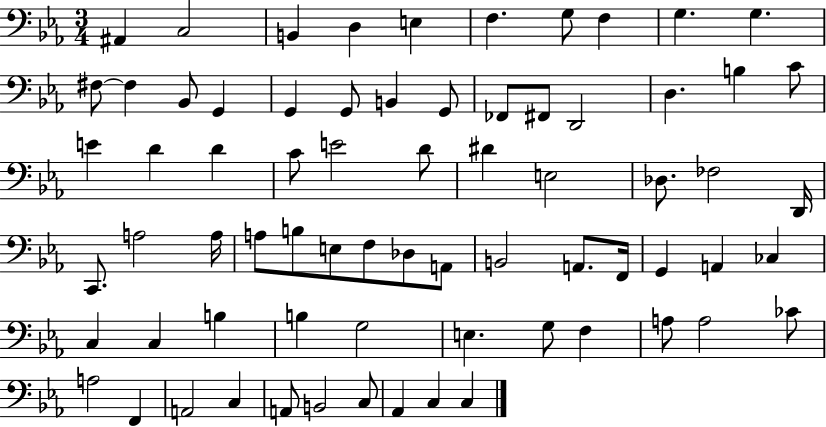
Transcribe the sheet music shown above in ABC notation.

X:1
T:
M:3/4
L:1/8
K:Eb clef=bass
^A,,2 C,4 | =B,,2 D,2 =E,2 | F,3 G, F,2 | G,3 G,3 |
^F,- ^F,2 B,, G,,2 | G,,2 G,, =B,,2 G,, | _F,, ^F,, D,,4 | D,3 =B,2 C |
=E2 D2 D2 | C =E4 D | ^D2 =E,4 | _D,3/2 _F,4 =D,,/2 |
C,,3/2 =A,4 =A,/2 | =A, =B, =E, F, _D, =A,, | =B,,4 =A,,3/2 F,,/2 | G,,2 =A,,2 _C,2 |
C,2 C,2 =B,2 | =B,2 G,4 | =E,3 G, F,2 | =A, =A,4 _C |
=A,4 F,,2 | =A,,4 C,2 | =A,, =B,,4 C, | A,,2 C,2 C,2 |]